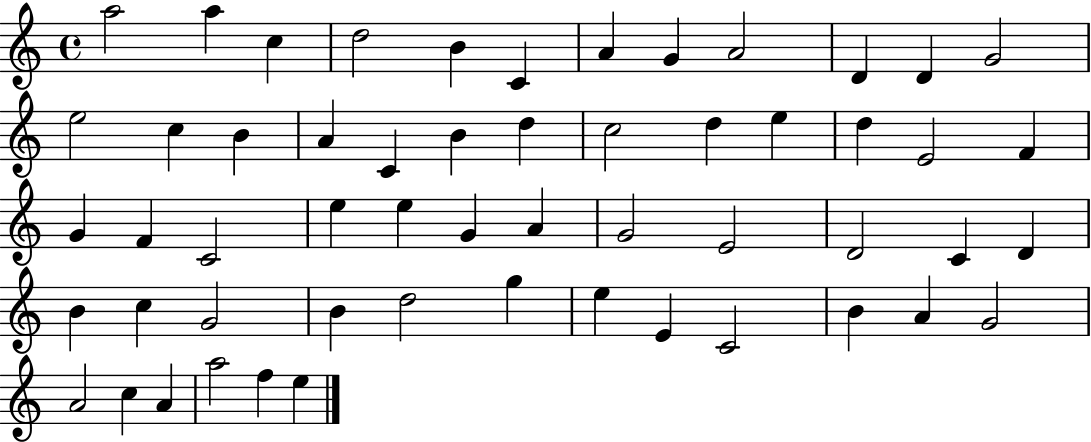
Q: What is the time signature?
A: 4/4